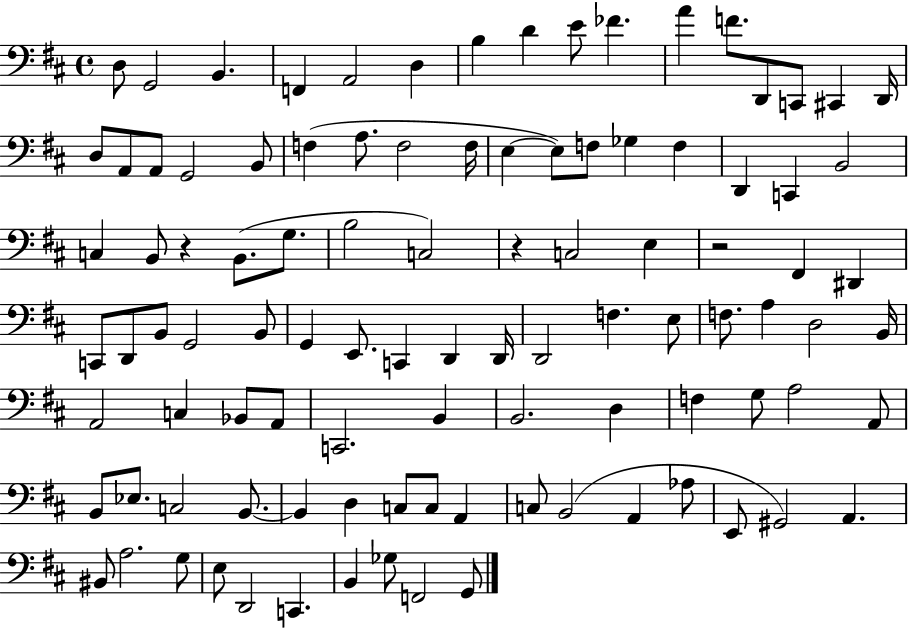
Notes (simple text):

D3/e G2/h B2/q. F2/q A2/h D3/q B3/q D4/q E4/e Fb4/q. A4/q F4/e. D2/e C2/e C#2/q D2/s D3/e A2/e A2/e G2/h B2/e F3/q A3/e. F3/h F3/s E3/q E3/e F3/e Gb3/q F3/q D2/q C2/q B2/h C3/q B2/e R/q B2/e. G3/e. B3/h C3/h R/q C3/h E3/q R/h F#2/q D#2/q C2/e D2/e B2/e G2/h B2/e G2/q E2/e. C2/q D2/q D2/s D2/h F3/q. E3/e F3/e. A3/q D3/h B2/s A2/h C3/q Bb2/e A2/e C2/h. B2/q B2/h. D3/q F3/q G3/e A3/h A2/e B2/e Eb3/e. C3/h B2/e. B2/q D3/q C3/e C3/e A2/q C3/e B2/h A2/q Ab3/e E2/e G#2/h A2/q. B#2/e A3/h. G3/e E3/e D2/h C2/q. B2/q Gb3/e F2/h G2/e